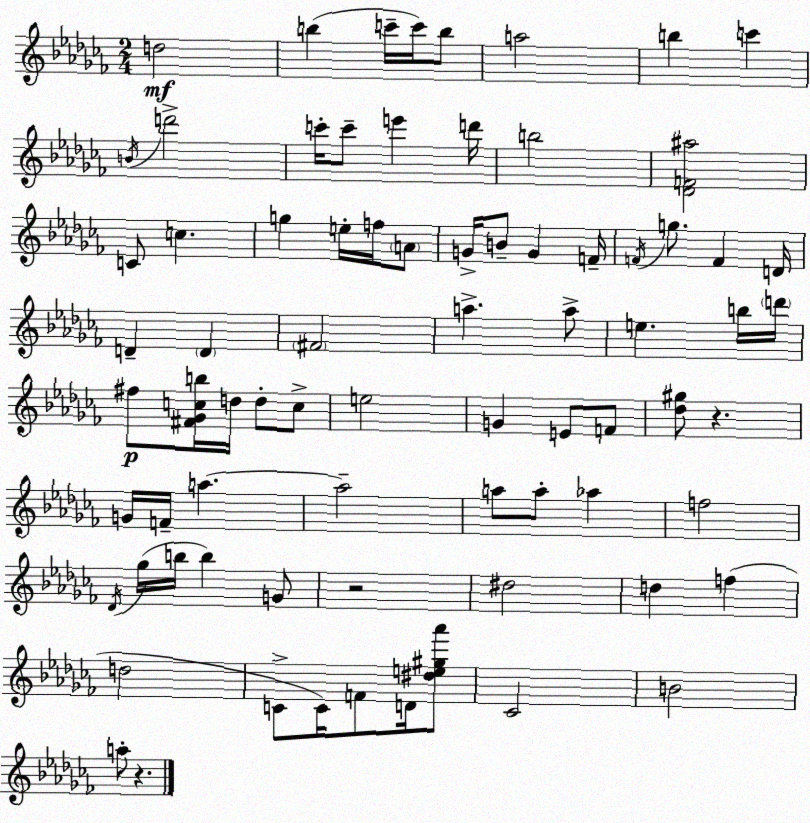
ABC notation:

X:1
T:
M:2/4
L:1/8
K:Abm
!mf!=d4 | (=b2 !tenuto!=c'/2 =c'/2) =b | =a4 | =b2 =c'2 |
{/=B/2} !accent!=d'4 | .=c'/2 !tenuto!=c' =e'2 =d'/2 | =b4 | [D=F^a]4 |
=C =c3 | =g2 .=e/2 =f/2 =A | !accent!=G/2 !tenuto!=B =G2 !tenuto!=F/2 | {/=F/2} =g3/2 =F2 =D/2 |
!tenuto!=D2 =D2 | ^F4 | !accent!=a3 !accent!=a | =e3 =b/2 =d'/2 |
!p!^f [^FG=c=b]/2 =d/2 .=d !accent!=c | =e4 | =G2 =E =F | [d^g] z3 |
=G/2 !tenuto!=F/2 =a3- | !tenuto!=a4 | =a .=a _a2 | =f4 |
{/D/2} (g/2 =b/2 =b2) =G | z4 | ^d4 | =d2 (=f2 |
=d4 | !accent!=C =C/2) =F =D/2 [^d=e^ga'] | C4 | =B4 |
.=a z3 |]